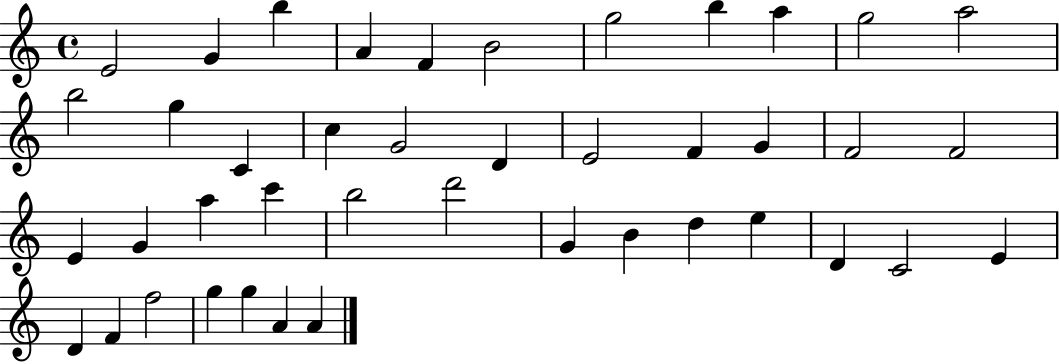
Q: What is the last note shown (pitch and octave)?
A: A4